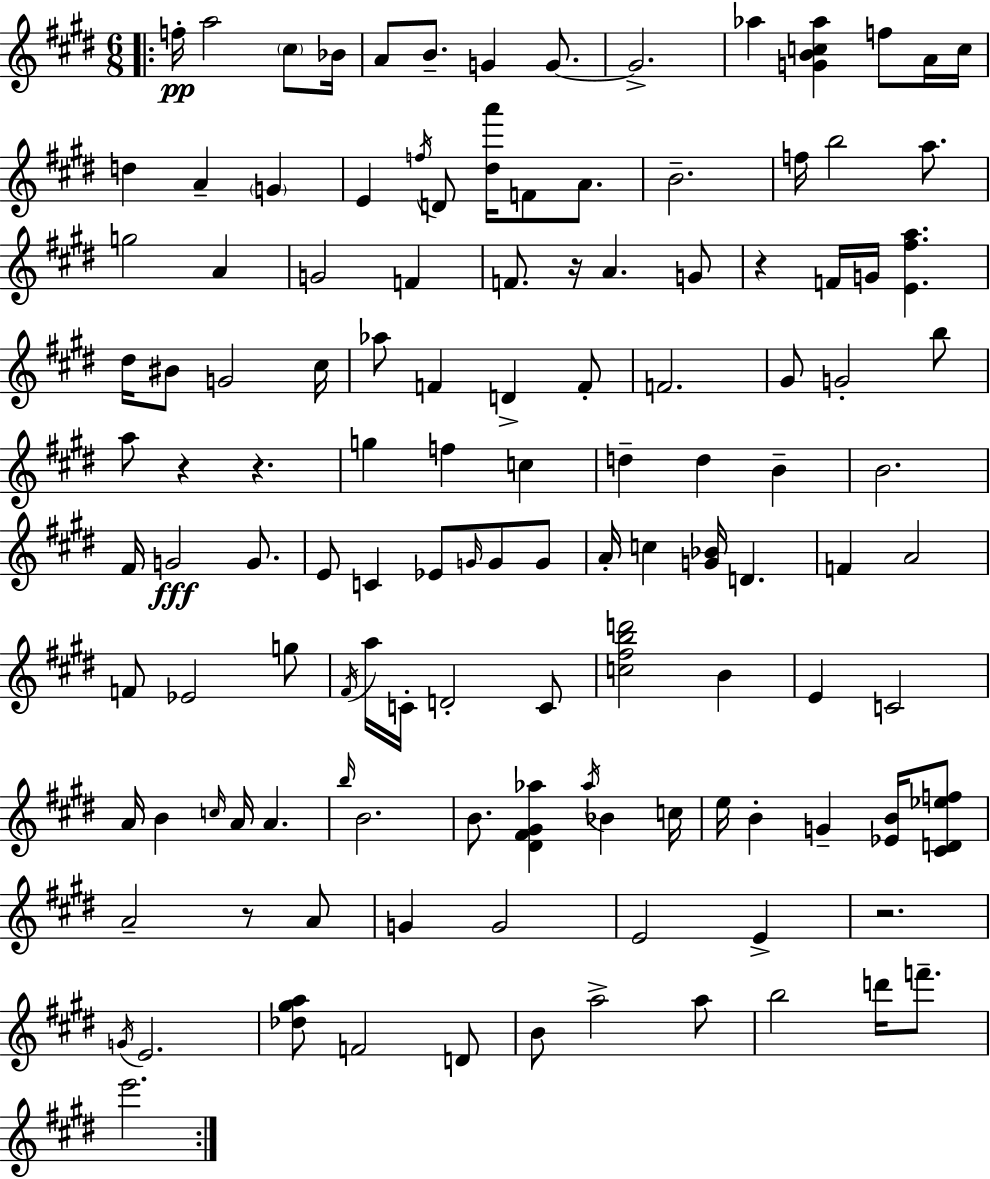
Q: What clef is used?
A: treble